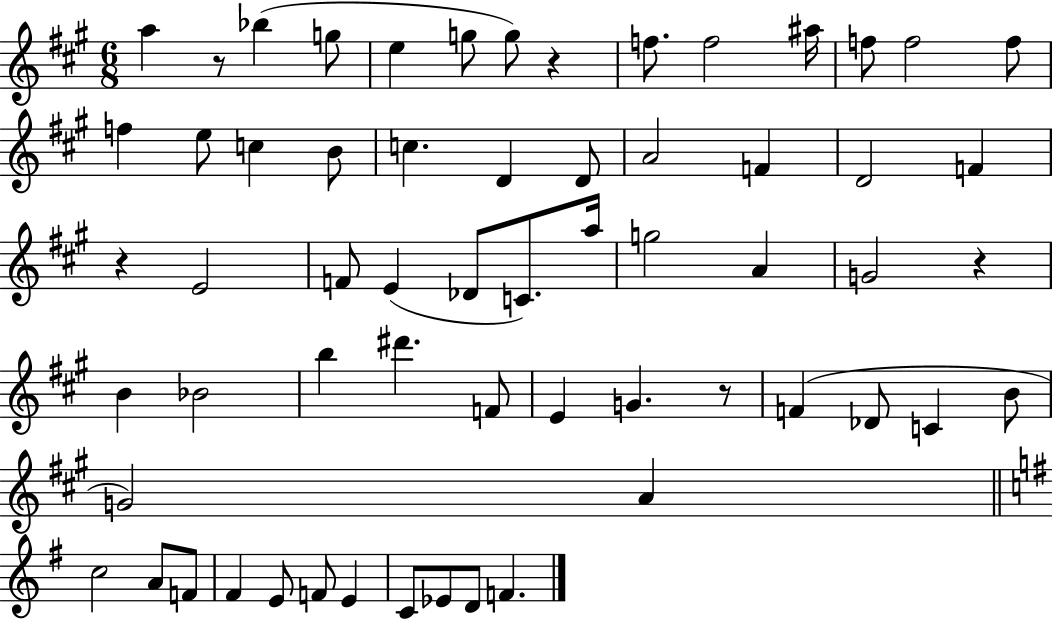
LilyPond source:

{
  \clef treble
  \numericTimeSignature
  \time 6/8
  \key a \major
  a''4 r8 bes''4( g''8 | e''4 g''8 g''8) r4 | f''8. f''2 ais''16 | f''8 f''2 f''8 | \break f''4 e''8 c''4 b'8 | c''4. d'4 d'8 | a'2 f'4 | d'2 f'4 | \break r4 e'2 | f'8 e'4( des'8 c'8.) a''16 | g''2 a'4 | g'2 r4 | \break b'4 bes'2 | b''4 dis'''4. f'8 | e'4 g'4. r8 | f'4( des'8 c'4 b'8 | \break g'2) a'4 | \bar "||" \break \key e \minor c''2 a'8 f'8 | fis'4 e'8 f'8 e'4 | c'8 ees'8 d'8 f'4. | \bar "|."
}